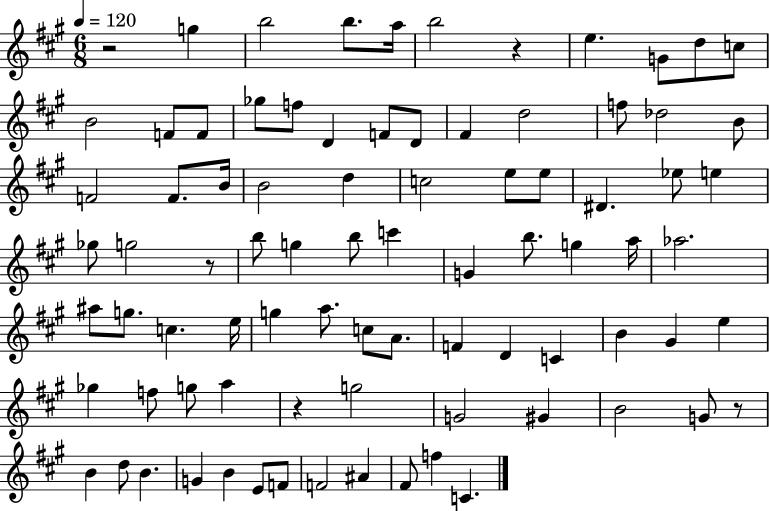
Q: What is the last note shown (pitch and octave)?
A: C4